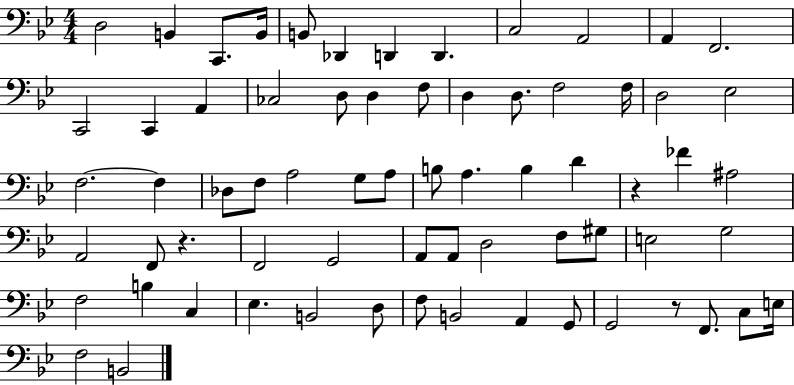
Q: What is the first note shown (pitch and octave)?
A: D3